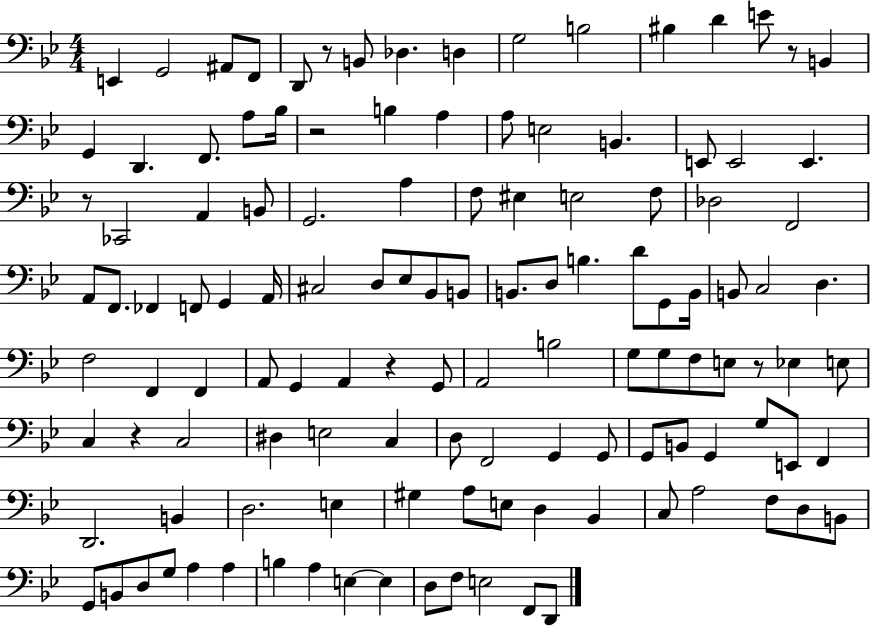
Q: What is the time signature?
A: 4/4